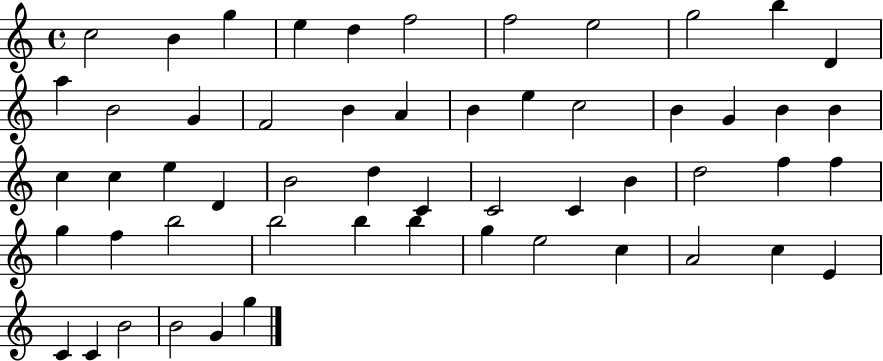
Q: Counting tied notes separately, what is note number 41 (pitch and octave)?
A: B5